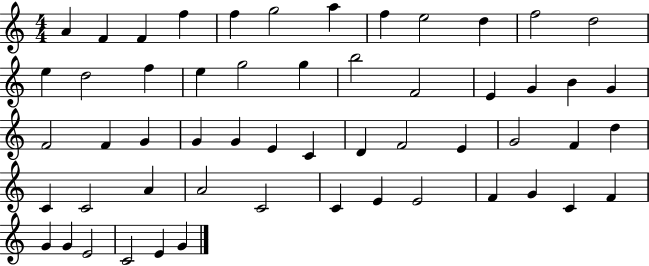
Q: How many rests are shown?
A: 0